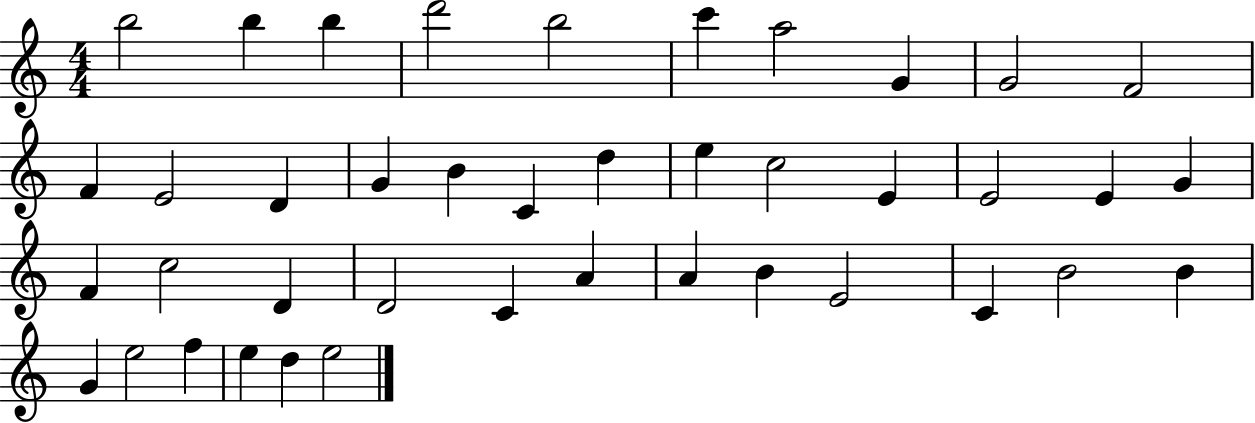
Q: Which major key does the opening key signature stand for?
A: C major